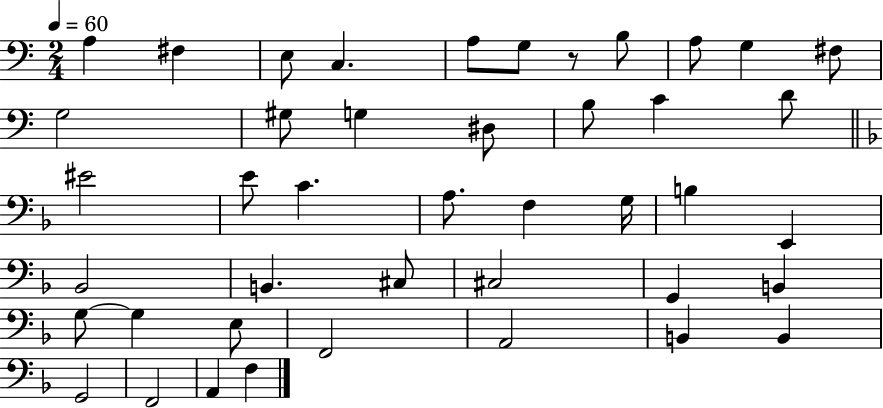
X:1
T:
M:2/4
L:1/8
Q:1/4=60
K:C clef=bass
A,2 ^F,2 | E, C,3 | A, G, z B, | A, G,2 ^F, |
G,4 | ^G, =G,2 ^D, | B, C2 D ||
K:F clef=bass
^E4 | E C3 | A,3/2 F,2 G,/2 | =B,2 E,,2 |
B,,4 | =B,,3 ^C, | ^C,4 | G,,2 =B,,2 |
G,- G,2 E, | F,,4 | A,,4 | =B,,2 =B,,2 |
G,,4 | F,,4 | A,,2 F,2 |]